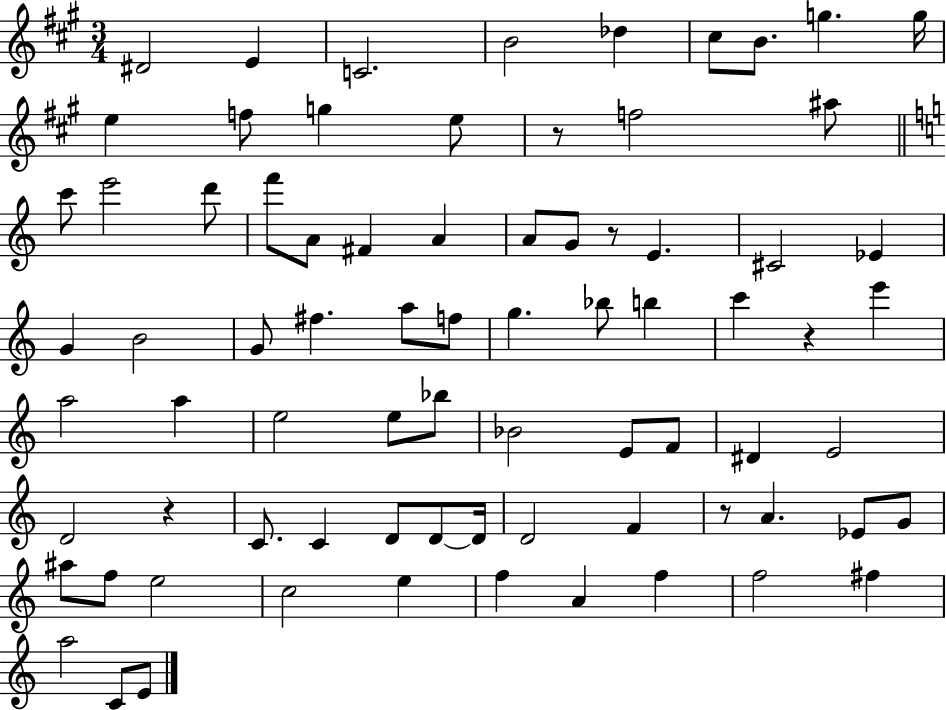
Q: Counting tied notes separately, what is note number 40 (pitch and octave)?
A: A5